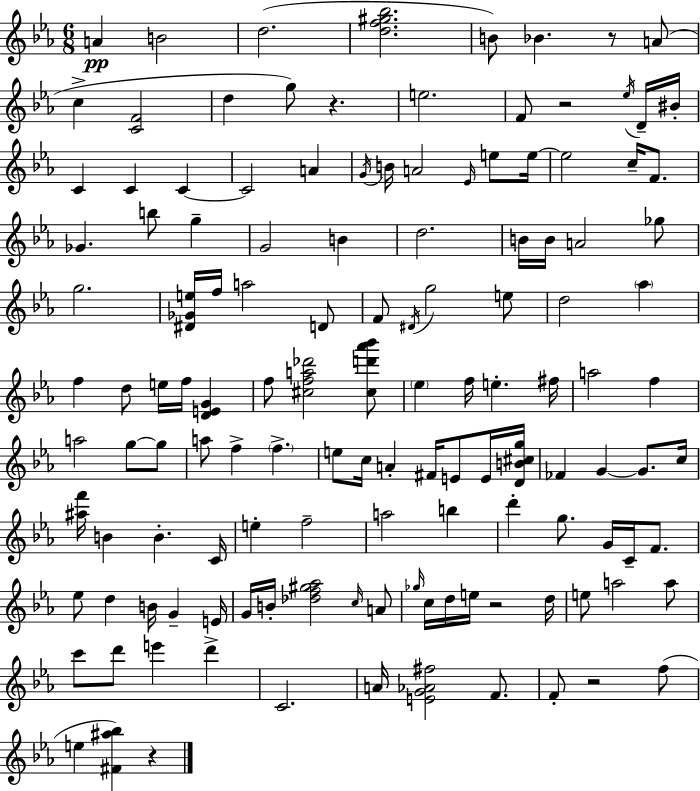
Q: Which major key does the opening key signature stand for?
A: Eb major